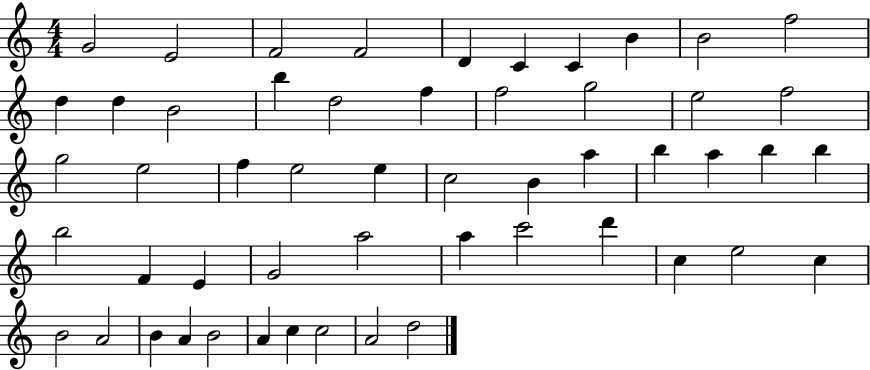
X:1
T:
M:4/4
L:1/8
K:C
G4 E4 | F4 F4 | D2 C2 C2 B2 | B4 f4 |
d2 d2 B4 | b2 d4 f2 | f4 g4 | e4 f4 |
g4 e4 | f2 e4 e2 | c4 B2 a2 | b2 a2 b2 b2 |
b4 F2 E2 | G4 a4 | a2 c'4 d'2 | c2 e4 c2 |
B4 A4 | B2 A2 B4 | A2 c2 c4 | A4 d4 |]